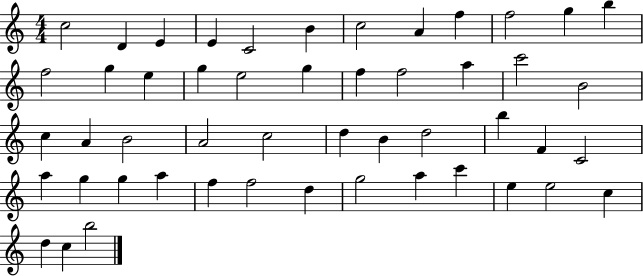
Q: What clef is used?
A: treble